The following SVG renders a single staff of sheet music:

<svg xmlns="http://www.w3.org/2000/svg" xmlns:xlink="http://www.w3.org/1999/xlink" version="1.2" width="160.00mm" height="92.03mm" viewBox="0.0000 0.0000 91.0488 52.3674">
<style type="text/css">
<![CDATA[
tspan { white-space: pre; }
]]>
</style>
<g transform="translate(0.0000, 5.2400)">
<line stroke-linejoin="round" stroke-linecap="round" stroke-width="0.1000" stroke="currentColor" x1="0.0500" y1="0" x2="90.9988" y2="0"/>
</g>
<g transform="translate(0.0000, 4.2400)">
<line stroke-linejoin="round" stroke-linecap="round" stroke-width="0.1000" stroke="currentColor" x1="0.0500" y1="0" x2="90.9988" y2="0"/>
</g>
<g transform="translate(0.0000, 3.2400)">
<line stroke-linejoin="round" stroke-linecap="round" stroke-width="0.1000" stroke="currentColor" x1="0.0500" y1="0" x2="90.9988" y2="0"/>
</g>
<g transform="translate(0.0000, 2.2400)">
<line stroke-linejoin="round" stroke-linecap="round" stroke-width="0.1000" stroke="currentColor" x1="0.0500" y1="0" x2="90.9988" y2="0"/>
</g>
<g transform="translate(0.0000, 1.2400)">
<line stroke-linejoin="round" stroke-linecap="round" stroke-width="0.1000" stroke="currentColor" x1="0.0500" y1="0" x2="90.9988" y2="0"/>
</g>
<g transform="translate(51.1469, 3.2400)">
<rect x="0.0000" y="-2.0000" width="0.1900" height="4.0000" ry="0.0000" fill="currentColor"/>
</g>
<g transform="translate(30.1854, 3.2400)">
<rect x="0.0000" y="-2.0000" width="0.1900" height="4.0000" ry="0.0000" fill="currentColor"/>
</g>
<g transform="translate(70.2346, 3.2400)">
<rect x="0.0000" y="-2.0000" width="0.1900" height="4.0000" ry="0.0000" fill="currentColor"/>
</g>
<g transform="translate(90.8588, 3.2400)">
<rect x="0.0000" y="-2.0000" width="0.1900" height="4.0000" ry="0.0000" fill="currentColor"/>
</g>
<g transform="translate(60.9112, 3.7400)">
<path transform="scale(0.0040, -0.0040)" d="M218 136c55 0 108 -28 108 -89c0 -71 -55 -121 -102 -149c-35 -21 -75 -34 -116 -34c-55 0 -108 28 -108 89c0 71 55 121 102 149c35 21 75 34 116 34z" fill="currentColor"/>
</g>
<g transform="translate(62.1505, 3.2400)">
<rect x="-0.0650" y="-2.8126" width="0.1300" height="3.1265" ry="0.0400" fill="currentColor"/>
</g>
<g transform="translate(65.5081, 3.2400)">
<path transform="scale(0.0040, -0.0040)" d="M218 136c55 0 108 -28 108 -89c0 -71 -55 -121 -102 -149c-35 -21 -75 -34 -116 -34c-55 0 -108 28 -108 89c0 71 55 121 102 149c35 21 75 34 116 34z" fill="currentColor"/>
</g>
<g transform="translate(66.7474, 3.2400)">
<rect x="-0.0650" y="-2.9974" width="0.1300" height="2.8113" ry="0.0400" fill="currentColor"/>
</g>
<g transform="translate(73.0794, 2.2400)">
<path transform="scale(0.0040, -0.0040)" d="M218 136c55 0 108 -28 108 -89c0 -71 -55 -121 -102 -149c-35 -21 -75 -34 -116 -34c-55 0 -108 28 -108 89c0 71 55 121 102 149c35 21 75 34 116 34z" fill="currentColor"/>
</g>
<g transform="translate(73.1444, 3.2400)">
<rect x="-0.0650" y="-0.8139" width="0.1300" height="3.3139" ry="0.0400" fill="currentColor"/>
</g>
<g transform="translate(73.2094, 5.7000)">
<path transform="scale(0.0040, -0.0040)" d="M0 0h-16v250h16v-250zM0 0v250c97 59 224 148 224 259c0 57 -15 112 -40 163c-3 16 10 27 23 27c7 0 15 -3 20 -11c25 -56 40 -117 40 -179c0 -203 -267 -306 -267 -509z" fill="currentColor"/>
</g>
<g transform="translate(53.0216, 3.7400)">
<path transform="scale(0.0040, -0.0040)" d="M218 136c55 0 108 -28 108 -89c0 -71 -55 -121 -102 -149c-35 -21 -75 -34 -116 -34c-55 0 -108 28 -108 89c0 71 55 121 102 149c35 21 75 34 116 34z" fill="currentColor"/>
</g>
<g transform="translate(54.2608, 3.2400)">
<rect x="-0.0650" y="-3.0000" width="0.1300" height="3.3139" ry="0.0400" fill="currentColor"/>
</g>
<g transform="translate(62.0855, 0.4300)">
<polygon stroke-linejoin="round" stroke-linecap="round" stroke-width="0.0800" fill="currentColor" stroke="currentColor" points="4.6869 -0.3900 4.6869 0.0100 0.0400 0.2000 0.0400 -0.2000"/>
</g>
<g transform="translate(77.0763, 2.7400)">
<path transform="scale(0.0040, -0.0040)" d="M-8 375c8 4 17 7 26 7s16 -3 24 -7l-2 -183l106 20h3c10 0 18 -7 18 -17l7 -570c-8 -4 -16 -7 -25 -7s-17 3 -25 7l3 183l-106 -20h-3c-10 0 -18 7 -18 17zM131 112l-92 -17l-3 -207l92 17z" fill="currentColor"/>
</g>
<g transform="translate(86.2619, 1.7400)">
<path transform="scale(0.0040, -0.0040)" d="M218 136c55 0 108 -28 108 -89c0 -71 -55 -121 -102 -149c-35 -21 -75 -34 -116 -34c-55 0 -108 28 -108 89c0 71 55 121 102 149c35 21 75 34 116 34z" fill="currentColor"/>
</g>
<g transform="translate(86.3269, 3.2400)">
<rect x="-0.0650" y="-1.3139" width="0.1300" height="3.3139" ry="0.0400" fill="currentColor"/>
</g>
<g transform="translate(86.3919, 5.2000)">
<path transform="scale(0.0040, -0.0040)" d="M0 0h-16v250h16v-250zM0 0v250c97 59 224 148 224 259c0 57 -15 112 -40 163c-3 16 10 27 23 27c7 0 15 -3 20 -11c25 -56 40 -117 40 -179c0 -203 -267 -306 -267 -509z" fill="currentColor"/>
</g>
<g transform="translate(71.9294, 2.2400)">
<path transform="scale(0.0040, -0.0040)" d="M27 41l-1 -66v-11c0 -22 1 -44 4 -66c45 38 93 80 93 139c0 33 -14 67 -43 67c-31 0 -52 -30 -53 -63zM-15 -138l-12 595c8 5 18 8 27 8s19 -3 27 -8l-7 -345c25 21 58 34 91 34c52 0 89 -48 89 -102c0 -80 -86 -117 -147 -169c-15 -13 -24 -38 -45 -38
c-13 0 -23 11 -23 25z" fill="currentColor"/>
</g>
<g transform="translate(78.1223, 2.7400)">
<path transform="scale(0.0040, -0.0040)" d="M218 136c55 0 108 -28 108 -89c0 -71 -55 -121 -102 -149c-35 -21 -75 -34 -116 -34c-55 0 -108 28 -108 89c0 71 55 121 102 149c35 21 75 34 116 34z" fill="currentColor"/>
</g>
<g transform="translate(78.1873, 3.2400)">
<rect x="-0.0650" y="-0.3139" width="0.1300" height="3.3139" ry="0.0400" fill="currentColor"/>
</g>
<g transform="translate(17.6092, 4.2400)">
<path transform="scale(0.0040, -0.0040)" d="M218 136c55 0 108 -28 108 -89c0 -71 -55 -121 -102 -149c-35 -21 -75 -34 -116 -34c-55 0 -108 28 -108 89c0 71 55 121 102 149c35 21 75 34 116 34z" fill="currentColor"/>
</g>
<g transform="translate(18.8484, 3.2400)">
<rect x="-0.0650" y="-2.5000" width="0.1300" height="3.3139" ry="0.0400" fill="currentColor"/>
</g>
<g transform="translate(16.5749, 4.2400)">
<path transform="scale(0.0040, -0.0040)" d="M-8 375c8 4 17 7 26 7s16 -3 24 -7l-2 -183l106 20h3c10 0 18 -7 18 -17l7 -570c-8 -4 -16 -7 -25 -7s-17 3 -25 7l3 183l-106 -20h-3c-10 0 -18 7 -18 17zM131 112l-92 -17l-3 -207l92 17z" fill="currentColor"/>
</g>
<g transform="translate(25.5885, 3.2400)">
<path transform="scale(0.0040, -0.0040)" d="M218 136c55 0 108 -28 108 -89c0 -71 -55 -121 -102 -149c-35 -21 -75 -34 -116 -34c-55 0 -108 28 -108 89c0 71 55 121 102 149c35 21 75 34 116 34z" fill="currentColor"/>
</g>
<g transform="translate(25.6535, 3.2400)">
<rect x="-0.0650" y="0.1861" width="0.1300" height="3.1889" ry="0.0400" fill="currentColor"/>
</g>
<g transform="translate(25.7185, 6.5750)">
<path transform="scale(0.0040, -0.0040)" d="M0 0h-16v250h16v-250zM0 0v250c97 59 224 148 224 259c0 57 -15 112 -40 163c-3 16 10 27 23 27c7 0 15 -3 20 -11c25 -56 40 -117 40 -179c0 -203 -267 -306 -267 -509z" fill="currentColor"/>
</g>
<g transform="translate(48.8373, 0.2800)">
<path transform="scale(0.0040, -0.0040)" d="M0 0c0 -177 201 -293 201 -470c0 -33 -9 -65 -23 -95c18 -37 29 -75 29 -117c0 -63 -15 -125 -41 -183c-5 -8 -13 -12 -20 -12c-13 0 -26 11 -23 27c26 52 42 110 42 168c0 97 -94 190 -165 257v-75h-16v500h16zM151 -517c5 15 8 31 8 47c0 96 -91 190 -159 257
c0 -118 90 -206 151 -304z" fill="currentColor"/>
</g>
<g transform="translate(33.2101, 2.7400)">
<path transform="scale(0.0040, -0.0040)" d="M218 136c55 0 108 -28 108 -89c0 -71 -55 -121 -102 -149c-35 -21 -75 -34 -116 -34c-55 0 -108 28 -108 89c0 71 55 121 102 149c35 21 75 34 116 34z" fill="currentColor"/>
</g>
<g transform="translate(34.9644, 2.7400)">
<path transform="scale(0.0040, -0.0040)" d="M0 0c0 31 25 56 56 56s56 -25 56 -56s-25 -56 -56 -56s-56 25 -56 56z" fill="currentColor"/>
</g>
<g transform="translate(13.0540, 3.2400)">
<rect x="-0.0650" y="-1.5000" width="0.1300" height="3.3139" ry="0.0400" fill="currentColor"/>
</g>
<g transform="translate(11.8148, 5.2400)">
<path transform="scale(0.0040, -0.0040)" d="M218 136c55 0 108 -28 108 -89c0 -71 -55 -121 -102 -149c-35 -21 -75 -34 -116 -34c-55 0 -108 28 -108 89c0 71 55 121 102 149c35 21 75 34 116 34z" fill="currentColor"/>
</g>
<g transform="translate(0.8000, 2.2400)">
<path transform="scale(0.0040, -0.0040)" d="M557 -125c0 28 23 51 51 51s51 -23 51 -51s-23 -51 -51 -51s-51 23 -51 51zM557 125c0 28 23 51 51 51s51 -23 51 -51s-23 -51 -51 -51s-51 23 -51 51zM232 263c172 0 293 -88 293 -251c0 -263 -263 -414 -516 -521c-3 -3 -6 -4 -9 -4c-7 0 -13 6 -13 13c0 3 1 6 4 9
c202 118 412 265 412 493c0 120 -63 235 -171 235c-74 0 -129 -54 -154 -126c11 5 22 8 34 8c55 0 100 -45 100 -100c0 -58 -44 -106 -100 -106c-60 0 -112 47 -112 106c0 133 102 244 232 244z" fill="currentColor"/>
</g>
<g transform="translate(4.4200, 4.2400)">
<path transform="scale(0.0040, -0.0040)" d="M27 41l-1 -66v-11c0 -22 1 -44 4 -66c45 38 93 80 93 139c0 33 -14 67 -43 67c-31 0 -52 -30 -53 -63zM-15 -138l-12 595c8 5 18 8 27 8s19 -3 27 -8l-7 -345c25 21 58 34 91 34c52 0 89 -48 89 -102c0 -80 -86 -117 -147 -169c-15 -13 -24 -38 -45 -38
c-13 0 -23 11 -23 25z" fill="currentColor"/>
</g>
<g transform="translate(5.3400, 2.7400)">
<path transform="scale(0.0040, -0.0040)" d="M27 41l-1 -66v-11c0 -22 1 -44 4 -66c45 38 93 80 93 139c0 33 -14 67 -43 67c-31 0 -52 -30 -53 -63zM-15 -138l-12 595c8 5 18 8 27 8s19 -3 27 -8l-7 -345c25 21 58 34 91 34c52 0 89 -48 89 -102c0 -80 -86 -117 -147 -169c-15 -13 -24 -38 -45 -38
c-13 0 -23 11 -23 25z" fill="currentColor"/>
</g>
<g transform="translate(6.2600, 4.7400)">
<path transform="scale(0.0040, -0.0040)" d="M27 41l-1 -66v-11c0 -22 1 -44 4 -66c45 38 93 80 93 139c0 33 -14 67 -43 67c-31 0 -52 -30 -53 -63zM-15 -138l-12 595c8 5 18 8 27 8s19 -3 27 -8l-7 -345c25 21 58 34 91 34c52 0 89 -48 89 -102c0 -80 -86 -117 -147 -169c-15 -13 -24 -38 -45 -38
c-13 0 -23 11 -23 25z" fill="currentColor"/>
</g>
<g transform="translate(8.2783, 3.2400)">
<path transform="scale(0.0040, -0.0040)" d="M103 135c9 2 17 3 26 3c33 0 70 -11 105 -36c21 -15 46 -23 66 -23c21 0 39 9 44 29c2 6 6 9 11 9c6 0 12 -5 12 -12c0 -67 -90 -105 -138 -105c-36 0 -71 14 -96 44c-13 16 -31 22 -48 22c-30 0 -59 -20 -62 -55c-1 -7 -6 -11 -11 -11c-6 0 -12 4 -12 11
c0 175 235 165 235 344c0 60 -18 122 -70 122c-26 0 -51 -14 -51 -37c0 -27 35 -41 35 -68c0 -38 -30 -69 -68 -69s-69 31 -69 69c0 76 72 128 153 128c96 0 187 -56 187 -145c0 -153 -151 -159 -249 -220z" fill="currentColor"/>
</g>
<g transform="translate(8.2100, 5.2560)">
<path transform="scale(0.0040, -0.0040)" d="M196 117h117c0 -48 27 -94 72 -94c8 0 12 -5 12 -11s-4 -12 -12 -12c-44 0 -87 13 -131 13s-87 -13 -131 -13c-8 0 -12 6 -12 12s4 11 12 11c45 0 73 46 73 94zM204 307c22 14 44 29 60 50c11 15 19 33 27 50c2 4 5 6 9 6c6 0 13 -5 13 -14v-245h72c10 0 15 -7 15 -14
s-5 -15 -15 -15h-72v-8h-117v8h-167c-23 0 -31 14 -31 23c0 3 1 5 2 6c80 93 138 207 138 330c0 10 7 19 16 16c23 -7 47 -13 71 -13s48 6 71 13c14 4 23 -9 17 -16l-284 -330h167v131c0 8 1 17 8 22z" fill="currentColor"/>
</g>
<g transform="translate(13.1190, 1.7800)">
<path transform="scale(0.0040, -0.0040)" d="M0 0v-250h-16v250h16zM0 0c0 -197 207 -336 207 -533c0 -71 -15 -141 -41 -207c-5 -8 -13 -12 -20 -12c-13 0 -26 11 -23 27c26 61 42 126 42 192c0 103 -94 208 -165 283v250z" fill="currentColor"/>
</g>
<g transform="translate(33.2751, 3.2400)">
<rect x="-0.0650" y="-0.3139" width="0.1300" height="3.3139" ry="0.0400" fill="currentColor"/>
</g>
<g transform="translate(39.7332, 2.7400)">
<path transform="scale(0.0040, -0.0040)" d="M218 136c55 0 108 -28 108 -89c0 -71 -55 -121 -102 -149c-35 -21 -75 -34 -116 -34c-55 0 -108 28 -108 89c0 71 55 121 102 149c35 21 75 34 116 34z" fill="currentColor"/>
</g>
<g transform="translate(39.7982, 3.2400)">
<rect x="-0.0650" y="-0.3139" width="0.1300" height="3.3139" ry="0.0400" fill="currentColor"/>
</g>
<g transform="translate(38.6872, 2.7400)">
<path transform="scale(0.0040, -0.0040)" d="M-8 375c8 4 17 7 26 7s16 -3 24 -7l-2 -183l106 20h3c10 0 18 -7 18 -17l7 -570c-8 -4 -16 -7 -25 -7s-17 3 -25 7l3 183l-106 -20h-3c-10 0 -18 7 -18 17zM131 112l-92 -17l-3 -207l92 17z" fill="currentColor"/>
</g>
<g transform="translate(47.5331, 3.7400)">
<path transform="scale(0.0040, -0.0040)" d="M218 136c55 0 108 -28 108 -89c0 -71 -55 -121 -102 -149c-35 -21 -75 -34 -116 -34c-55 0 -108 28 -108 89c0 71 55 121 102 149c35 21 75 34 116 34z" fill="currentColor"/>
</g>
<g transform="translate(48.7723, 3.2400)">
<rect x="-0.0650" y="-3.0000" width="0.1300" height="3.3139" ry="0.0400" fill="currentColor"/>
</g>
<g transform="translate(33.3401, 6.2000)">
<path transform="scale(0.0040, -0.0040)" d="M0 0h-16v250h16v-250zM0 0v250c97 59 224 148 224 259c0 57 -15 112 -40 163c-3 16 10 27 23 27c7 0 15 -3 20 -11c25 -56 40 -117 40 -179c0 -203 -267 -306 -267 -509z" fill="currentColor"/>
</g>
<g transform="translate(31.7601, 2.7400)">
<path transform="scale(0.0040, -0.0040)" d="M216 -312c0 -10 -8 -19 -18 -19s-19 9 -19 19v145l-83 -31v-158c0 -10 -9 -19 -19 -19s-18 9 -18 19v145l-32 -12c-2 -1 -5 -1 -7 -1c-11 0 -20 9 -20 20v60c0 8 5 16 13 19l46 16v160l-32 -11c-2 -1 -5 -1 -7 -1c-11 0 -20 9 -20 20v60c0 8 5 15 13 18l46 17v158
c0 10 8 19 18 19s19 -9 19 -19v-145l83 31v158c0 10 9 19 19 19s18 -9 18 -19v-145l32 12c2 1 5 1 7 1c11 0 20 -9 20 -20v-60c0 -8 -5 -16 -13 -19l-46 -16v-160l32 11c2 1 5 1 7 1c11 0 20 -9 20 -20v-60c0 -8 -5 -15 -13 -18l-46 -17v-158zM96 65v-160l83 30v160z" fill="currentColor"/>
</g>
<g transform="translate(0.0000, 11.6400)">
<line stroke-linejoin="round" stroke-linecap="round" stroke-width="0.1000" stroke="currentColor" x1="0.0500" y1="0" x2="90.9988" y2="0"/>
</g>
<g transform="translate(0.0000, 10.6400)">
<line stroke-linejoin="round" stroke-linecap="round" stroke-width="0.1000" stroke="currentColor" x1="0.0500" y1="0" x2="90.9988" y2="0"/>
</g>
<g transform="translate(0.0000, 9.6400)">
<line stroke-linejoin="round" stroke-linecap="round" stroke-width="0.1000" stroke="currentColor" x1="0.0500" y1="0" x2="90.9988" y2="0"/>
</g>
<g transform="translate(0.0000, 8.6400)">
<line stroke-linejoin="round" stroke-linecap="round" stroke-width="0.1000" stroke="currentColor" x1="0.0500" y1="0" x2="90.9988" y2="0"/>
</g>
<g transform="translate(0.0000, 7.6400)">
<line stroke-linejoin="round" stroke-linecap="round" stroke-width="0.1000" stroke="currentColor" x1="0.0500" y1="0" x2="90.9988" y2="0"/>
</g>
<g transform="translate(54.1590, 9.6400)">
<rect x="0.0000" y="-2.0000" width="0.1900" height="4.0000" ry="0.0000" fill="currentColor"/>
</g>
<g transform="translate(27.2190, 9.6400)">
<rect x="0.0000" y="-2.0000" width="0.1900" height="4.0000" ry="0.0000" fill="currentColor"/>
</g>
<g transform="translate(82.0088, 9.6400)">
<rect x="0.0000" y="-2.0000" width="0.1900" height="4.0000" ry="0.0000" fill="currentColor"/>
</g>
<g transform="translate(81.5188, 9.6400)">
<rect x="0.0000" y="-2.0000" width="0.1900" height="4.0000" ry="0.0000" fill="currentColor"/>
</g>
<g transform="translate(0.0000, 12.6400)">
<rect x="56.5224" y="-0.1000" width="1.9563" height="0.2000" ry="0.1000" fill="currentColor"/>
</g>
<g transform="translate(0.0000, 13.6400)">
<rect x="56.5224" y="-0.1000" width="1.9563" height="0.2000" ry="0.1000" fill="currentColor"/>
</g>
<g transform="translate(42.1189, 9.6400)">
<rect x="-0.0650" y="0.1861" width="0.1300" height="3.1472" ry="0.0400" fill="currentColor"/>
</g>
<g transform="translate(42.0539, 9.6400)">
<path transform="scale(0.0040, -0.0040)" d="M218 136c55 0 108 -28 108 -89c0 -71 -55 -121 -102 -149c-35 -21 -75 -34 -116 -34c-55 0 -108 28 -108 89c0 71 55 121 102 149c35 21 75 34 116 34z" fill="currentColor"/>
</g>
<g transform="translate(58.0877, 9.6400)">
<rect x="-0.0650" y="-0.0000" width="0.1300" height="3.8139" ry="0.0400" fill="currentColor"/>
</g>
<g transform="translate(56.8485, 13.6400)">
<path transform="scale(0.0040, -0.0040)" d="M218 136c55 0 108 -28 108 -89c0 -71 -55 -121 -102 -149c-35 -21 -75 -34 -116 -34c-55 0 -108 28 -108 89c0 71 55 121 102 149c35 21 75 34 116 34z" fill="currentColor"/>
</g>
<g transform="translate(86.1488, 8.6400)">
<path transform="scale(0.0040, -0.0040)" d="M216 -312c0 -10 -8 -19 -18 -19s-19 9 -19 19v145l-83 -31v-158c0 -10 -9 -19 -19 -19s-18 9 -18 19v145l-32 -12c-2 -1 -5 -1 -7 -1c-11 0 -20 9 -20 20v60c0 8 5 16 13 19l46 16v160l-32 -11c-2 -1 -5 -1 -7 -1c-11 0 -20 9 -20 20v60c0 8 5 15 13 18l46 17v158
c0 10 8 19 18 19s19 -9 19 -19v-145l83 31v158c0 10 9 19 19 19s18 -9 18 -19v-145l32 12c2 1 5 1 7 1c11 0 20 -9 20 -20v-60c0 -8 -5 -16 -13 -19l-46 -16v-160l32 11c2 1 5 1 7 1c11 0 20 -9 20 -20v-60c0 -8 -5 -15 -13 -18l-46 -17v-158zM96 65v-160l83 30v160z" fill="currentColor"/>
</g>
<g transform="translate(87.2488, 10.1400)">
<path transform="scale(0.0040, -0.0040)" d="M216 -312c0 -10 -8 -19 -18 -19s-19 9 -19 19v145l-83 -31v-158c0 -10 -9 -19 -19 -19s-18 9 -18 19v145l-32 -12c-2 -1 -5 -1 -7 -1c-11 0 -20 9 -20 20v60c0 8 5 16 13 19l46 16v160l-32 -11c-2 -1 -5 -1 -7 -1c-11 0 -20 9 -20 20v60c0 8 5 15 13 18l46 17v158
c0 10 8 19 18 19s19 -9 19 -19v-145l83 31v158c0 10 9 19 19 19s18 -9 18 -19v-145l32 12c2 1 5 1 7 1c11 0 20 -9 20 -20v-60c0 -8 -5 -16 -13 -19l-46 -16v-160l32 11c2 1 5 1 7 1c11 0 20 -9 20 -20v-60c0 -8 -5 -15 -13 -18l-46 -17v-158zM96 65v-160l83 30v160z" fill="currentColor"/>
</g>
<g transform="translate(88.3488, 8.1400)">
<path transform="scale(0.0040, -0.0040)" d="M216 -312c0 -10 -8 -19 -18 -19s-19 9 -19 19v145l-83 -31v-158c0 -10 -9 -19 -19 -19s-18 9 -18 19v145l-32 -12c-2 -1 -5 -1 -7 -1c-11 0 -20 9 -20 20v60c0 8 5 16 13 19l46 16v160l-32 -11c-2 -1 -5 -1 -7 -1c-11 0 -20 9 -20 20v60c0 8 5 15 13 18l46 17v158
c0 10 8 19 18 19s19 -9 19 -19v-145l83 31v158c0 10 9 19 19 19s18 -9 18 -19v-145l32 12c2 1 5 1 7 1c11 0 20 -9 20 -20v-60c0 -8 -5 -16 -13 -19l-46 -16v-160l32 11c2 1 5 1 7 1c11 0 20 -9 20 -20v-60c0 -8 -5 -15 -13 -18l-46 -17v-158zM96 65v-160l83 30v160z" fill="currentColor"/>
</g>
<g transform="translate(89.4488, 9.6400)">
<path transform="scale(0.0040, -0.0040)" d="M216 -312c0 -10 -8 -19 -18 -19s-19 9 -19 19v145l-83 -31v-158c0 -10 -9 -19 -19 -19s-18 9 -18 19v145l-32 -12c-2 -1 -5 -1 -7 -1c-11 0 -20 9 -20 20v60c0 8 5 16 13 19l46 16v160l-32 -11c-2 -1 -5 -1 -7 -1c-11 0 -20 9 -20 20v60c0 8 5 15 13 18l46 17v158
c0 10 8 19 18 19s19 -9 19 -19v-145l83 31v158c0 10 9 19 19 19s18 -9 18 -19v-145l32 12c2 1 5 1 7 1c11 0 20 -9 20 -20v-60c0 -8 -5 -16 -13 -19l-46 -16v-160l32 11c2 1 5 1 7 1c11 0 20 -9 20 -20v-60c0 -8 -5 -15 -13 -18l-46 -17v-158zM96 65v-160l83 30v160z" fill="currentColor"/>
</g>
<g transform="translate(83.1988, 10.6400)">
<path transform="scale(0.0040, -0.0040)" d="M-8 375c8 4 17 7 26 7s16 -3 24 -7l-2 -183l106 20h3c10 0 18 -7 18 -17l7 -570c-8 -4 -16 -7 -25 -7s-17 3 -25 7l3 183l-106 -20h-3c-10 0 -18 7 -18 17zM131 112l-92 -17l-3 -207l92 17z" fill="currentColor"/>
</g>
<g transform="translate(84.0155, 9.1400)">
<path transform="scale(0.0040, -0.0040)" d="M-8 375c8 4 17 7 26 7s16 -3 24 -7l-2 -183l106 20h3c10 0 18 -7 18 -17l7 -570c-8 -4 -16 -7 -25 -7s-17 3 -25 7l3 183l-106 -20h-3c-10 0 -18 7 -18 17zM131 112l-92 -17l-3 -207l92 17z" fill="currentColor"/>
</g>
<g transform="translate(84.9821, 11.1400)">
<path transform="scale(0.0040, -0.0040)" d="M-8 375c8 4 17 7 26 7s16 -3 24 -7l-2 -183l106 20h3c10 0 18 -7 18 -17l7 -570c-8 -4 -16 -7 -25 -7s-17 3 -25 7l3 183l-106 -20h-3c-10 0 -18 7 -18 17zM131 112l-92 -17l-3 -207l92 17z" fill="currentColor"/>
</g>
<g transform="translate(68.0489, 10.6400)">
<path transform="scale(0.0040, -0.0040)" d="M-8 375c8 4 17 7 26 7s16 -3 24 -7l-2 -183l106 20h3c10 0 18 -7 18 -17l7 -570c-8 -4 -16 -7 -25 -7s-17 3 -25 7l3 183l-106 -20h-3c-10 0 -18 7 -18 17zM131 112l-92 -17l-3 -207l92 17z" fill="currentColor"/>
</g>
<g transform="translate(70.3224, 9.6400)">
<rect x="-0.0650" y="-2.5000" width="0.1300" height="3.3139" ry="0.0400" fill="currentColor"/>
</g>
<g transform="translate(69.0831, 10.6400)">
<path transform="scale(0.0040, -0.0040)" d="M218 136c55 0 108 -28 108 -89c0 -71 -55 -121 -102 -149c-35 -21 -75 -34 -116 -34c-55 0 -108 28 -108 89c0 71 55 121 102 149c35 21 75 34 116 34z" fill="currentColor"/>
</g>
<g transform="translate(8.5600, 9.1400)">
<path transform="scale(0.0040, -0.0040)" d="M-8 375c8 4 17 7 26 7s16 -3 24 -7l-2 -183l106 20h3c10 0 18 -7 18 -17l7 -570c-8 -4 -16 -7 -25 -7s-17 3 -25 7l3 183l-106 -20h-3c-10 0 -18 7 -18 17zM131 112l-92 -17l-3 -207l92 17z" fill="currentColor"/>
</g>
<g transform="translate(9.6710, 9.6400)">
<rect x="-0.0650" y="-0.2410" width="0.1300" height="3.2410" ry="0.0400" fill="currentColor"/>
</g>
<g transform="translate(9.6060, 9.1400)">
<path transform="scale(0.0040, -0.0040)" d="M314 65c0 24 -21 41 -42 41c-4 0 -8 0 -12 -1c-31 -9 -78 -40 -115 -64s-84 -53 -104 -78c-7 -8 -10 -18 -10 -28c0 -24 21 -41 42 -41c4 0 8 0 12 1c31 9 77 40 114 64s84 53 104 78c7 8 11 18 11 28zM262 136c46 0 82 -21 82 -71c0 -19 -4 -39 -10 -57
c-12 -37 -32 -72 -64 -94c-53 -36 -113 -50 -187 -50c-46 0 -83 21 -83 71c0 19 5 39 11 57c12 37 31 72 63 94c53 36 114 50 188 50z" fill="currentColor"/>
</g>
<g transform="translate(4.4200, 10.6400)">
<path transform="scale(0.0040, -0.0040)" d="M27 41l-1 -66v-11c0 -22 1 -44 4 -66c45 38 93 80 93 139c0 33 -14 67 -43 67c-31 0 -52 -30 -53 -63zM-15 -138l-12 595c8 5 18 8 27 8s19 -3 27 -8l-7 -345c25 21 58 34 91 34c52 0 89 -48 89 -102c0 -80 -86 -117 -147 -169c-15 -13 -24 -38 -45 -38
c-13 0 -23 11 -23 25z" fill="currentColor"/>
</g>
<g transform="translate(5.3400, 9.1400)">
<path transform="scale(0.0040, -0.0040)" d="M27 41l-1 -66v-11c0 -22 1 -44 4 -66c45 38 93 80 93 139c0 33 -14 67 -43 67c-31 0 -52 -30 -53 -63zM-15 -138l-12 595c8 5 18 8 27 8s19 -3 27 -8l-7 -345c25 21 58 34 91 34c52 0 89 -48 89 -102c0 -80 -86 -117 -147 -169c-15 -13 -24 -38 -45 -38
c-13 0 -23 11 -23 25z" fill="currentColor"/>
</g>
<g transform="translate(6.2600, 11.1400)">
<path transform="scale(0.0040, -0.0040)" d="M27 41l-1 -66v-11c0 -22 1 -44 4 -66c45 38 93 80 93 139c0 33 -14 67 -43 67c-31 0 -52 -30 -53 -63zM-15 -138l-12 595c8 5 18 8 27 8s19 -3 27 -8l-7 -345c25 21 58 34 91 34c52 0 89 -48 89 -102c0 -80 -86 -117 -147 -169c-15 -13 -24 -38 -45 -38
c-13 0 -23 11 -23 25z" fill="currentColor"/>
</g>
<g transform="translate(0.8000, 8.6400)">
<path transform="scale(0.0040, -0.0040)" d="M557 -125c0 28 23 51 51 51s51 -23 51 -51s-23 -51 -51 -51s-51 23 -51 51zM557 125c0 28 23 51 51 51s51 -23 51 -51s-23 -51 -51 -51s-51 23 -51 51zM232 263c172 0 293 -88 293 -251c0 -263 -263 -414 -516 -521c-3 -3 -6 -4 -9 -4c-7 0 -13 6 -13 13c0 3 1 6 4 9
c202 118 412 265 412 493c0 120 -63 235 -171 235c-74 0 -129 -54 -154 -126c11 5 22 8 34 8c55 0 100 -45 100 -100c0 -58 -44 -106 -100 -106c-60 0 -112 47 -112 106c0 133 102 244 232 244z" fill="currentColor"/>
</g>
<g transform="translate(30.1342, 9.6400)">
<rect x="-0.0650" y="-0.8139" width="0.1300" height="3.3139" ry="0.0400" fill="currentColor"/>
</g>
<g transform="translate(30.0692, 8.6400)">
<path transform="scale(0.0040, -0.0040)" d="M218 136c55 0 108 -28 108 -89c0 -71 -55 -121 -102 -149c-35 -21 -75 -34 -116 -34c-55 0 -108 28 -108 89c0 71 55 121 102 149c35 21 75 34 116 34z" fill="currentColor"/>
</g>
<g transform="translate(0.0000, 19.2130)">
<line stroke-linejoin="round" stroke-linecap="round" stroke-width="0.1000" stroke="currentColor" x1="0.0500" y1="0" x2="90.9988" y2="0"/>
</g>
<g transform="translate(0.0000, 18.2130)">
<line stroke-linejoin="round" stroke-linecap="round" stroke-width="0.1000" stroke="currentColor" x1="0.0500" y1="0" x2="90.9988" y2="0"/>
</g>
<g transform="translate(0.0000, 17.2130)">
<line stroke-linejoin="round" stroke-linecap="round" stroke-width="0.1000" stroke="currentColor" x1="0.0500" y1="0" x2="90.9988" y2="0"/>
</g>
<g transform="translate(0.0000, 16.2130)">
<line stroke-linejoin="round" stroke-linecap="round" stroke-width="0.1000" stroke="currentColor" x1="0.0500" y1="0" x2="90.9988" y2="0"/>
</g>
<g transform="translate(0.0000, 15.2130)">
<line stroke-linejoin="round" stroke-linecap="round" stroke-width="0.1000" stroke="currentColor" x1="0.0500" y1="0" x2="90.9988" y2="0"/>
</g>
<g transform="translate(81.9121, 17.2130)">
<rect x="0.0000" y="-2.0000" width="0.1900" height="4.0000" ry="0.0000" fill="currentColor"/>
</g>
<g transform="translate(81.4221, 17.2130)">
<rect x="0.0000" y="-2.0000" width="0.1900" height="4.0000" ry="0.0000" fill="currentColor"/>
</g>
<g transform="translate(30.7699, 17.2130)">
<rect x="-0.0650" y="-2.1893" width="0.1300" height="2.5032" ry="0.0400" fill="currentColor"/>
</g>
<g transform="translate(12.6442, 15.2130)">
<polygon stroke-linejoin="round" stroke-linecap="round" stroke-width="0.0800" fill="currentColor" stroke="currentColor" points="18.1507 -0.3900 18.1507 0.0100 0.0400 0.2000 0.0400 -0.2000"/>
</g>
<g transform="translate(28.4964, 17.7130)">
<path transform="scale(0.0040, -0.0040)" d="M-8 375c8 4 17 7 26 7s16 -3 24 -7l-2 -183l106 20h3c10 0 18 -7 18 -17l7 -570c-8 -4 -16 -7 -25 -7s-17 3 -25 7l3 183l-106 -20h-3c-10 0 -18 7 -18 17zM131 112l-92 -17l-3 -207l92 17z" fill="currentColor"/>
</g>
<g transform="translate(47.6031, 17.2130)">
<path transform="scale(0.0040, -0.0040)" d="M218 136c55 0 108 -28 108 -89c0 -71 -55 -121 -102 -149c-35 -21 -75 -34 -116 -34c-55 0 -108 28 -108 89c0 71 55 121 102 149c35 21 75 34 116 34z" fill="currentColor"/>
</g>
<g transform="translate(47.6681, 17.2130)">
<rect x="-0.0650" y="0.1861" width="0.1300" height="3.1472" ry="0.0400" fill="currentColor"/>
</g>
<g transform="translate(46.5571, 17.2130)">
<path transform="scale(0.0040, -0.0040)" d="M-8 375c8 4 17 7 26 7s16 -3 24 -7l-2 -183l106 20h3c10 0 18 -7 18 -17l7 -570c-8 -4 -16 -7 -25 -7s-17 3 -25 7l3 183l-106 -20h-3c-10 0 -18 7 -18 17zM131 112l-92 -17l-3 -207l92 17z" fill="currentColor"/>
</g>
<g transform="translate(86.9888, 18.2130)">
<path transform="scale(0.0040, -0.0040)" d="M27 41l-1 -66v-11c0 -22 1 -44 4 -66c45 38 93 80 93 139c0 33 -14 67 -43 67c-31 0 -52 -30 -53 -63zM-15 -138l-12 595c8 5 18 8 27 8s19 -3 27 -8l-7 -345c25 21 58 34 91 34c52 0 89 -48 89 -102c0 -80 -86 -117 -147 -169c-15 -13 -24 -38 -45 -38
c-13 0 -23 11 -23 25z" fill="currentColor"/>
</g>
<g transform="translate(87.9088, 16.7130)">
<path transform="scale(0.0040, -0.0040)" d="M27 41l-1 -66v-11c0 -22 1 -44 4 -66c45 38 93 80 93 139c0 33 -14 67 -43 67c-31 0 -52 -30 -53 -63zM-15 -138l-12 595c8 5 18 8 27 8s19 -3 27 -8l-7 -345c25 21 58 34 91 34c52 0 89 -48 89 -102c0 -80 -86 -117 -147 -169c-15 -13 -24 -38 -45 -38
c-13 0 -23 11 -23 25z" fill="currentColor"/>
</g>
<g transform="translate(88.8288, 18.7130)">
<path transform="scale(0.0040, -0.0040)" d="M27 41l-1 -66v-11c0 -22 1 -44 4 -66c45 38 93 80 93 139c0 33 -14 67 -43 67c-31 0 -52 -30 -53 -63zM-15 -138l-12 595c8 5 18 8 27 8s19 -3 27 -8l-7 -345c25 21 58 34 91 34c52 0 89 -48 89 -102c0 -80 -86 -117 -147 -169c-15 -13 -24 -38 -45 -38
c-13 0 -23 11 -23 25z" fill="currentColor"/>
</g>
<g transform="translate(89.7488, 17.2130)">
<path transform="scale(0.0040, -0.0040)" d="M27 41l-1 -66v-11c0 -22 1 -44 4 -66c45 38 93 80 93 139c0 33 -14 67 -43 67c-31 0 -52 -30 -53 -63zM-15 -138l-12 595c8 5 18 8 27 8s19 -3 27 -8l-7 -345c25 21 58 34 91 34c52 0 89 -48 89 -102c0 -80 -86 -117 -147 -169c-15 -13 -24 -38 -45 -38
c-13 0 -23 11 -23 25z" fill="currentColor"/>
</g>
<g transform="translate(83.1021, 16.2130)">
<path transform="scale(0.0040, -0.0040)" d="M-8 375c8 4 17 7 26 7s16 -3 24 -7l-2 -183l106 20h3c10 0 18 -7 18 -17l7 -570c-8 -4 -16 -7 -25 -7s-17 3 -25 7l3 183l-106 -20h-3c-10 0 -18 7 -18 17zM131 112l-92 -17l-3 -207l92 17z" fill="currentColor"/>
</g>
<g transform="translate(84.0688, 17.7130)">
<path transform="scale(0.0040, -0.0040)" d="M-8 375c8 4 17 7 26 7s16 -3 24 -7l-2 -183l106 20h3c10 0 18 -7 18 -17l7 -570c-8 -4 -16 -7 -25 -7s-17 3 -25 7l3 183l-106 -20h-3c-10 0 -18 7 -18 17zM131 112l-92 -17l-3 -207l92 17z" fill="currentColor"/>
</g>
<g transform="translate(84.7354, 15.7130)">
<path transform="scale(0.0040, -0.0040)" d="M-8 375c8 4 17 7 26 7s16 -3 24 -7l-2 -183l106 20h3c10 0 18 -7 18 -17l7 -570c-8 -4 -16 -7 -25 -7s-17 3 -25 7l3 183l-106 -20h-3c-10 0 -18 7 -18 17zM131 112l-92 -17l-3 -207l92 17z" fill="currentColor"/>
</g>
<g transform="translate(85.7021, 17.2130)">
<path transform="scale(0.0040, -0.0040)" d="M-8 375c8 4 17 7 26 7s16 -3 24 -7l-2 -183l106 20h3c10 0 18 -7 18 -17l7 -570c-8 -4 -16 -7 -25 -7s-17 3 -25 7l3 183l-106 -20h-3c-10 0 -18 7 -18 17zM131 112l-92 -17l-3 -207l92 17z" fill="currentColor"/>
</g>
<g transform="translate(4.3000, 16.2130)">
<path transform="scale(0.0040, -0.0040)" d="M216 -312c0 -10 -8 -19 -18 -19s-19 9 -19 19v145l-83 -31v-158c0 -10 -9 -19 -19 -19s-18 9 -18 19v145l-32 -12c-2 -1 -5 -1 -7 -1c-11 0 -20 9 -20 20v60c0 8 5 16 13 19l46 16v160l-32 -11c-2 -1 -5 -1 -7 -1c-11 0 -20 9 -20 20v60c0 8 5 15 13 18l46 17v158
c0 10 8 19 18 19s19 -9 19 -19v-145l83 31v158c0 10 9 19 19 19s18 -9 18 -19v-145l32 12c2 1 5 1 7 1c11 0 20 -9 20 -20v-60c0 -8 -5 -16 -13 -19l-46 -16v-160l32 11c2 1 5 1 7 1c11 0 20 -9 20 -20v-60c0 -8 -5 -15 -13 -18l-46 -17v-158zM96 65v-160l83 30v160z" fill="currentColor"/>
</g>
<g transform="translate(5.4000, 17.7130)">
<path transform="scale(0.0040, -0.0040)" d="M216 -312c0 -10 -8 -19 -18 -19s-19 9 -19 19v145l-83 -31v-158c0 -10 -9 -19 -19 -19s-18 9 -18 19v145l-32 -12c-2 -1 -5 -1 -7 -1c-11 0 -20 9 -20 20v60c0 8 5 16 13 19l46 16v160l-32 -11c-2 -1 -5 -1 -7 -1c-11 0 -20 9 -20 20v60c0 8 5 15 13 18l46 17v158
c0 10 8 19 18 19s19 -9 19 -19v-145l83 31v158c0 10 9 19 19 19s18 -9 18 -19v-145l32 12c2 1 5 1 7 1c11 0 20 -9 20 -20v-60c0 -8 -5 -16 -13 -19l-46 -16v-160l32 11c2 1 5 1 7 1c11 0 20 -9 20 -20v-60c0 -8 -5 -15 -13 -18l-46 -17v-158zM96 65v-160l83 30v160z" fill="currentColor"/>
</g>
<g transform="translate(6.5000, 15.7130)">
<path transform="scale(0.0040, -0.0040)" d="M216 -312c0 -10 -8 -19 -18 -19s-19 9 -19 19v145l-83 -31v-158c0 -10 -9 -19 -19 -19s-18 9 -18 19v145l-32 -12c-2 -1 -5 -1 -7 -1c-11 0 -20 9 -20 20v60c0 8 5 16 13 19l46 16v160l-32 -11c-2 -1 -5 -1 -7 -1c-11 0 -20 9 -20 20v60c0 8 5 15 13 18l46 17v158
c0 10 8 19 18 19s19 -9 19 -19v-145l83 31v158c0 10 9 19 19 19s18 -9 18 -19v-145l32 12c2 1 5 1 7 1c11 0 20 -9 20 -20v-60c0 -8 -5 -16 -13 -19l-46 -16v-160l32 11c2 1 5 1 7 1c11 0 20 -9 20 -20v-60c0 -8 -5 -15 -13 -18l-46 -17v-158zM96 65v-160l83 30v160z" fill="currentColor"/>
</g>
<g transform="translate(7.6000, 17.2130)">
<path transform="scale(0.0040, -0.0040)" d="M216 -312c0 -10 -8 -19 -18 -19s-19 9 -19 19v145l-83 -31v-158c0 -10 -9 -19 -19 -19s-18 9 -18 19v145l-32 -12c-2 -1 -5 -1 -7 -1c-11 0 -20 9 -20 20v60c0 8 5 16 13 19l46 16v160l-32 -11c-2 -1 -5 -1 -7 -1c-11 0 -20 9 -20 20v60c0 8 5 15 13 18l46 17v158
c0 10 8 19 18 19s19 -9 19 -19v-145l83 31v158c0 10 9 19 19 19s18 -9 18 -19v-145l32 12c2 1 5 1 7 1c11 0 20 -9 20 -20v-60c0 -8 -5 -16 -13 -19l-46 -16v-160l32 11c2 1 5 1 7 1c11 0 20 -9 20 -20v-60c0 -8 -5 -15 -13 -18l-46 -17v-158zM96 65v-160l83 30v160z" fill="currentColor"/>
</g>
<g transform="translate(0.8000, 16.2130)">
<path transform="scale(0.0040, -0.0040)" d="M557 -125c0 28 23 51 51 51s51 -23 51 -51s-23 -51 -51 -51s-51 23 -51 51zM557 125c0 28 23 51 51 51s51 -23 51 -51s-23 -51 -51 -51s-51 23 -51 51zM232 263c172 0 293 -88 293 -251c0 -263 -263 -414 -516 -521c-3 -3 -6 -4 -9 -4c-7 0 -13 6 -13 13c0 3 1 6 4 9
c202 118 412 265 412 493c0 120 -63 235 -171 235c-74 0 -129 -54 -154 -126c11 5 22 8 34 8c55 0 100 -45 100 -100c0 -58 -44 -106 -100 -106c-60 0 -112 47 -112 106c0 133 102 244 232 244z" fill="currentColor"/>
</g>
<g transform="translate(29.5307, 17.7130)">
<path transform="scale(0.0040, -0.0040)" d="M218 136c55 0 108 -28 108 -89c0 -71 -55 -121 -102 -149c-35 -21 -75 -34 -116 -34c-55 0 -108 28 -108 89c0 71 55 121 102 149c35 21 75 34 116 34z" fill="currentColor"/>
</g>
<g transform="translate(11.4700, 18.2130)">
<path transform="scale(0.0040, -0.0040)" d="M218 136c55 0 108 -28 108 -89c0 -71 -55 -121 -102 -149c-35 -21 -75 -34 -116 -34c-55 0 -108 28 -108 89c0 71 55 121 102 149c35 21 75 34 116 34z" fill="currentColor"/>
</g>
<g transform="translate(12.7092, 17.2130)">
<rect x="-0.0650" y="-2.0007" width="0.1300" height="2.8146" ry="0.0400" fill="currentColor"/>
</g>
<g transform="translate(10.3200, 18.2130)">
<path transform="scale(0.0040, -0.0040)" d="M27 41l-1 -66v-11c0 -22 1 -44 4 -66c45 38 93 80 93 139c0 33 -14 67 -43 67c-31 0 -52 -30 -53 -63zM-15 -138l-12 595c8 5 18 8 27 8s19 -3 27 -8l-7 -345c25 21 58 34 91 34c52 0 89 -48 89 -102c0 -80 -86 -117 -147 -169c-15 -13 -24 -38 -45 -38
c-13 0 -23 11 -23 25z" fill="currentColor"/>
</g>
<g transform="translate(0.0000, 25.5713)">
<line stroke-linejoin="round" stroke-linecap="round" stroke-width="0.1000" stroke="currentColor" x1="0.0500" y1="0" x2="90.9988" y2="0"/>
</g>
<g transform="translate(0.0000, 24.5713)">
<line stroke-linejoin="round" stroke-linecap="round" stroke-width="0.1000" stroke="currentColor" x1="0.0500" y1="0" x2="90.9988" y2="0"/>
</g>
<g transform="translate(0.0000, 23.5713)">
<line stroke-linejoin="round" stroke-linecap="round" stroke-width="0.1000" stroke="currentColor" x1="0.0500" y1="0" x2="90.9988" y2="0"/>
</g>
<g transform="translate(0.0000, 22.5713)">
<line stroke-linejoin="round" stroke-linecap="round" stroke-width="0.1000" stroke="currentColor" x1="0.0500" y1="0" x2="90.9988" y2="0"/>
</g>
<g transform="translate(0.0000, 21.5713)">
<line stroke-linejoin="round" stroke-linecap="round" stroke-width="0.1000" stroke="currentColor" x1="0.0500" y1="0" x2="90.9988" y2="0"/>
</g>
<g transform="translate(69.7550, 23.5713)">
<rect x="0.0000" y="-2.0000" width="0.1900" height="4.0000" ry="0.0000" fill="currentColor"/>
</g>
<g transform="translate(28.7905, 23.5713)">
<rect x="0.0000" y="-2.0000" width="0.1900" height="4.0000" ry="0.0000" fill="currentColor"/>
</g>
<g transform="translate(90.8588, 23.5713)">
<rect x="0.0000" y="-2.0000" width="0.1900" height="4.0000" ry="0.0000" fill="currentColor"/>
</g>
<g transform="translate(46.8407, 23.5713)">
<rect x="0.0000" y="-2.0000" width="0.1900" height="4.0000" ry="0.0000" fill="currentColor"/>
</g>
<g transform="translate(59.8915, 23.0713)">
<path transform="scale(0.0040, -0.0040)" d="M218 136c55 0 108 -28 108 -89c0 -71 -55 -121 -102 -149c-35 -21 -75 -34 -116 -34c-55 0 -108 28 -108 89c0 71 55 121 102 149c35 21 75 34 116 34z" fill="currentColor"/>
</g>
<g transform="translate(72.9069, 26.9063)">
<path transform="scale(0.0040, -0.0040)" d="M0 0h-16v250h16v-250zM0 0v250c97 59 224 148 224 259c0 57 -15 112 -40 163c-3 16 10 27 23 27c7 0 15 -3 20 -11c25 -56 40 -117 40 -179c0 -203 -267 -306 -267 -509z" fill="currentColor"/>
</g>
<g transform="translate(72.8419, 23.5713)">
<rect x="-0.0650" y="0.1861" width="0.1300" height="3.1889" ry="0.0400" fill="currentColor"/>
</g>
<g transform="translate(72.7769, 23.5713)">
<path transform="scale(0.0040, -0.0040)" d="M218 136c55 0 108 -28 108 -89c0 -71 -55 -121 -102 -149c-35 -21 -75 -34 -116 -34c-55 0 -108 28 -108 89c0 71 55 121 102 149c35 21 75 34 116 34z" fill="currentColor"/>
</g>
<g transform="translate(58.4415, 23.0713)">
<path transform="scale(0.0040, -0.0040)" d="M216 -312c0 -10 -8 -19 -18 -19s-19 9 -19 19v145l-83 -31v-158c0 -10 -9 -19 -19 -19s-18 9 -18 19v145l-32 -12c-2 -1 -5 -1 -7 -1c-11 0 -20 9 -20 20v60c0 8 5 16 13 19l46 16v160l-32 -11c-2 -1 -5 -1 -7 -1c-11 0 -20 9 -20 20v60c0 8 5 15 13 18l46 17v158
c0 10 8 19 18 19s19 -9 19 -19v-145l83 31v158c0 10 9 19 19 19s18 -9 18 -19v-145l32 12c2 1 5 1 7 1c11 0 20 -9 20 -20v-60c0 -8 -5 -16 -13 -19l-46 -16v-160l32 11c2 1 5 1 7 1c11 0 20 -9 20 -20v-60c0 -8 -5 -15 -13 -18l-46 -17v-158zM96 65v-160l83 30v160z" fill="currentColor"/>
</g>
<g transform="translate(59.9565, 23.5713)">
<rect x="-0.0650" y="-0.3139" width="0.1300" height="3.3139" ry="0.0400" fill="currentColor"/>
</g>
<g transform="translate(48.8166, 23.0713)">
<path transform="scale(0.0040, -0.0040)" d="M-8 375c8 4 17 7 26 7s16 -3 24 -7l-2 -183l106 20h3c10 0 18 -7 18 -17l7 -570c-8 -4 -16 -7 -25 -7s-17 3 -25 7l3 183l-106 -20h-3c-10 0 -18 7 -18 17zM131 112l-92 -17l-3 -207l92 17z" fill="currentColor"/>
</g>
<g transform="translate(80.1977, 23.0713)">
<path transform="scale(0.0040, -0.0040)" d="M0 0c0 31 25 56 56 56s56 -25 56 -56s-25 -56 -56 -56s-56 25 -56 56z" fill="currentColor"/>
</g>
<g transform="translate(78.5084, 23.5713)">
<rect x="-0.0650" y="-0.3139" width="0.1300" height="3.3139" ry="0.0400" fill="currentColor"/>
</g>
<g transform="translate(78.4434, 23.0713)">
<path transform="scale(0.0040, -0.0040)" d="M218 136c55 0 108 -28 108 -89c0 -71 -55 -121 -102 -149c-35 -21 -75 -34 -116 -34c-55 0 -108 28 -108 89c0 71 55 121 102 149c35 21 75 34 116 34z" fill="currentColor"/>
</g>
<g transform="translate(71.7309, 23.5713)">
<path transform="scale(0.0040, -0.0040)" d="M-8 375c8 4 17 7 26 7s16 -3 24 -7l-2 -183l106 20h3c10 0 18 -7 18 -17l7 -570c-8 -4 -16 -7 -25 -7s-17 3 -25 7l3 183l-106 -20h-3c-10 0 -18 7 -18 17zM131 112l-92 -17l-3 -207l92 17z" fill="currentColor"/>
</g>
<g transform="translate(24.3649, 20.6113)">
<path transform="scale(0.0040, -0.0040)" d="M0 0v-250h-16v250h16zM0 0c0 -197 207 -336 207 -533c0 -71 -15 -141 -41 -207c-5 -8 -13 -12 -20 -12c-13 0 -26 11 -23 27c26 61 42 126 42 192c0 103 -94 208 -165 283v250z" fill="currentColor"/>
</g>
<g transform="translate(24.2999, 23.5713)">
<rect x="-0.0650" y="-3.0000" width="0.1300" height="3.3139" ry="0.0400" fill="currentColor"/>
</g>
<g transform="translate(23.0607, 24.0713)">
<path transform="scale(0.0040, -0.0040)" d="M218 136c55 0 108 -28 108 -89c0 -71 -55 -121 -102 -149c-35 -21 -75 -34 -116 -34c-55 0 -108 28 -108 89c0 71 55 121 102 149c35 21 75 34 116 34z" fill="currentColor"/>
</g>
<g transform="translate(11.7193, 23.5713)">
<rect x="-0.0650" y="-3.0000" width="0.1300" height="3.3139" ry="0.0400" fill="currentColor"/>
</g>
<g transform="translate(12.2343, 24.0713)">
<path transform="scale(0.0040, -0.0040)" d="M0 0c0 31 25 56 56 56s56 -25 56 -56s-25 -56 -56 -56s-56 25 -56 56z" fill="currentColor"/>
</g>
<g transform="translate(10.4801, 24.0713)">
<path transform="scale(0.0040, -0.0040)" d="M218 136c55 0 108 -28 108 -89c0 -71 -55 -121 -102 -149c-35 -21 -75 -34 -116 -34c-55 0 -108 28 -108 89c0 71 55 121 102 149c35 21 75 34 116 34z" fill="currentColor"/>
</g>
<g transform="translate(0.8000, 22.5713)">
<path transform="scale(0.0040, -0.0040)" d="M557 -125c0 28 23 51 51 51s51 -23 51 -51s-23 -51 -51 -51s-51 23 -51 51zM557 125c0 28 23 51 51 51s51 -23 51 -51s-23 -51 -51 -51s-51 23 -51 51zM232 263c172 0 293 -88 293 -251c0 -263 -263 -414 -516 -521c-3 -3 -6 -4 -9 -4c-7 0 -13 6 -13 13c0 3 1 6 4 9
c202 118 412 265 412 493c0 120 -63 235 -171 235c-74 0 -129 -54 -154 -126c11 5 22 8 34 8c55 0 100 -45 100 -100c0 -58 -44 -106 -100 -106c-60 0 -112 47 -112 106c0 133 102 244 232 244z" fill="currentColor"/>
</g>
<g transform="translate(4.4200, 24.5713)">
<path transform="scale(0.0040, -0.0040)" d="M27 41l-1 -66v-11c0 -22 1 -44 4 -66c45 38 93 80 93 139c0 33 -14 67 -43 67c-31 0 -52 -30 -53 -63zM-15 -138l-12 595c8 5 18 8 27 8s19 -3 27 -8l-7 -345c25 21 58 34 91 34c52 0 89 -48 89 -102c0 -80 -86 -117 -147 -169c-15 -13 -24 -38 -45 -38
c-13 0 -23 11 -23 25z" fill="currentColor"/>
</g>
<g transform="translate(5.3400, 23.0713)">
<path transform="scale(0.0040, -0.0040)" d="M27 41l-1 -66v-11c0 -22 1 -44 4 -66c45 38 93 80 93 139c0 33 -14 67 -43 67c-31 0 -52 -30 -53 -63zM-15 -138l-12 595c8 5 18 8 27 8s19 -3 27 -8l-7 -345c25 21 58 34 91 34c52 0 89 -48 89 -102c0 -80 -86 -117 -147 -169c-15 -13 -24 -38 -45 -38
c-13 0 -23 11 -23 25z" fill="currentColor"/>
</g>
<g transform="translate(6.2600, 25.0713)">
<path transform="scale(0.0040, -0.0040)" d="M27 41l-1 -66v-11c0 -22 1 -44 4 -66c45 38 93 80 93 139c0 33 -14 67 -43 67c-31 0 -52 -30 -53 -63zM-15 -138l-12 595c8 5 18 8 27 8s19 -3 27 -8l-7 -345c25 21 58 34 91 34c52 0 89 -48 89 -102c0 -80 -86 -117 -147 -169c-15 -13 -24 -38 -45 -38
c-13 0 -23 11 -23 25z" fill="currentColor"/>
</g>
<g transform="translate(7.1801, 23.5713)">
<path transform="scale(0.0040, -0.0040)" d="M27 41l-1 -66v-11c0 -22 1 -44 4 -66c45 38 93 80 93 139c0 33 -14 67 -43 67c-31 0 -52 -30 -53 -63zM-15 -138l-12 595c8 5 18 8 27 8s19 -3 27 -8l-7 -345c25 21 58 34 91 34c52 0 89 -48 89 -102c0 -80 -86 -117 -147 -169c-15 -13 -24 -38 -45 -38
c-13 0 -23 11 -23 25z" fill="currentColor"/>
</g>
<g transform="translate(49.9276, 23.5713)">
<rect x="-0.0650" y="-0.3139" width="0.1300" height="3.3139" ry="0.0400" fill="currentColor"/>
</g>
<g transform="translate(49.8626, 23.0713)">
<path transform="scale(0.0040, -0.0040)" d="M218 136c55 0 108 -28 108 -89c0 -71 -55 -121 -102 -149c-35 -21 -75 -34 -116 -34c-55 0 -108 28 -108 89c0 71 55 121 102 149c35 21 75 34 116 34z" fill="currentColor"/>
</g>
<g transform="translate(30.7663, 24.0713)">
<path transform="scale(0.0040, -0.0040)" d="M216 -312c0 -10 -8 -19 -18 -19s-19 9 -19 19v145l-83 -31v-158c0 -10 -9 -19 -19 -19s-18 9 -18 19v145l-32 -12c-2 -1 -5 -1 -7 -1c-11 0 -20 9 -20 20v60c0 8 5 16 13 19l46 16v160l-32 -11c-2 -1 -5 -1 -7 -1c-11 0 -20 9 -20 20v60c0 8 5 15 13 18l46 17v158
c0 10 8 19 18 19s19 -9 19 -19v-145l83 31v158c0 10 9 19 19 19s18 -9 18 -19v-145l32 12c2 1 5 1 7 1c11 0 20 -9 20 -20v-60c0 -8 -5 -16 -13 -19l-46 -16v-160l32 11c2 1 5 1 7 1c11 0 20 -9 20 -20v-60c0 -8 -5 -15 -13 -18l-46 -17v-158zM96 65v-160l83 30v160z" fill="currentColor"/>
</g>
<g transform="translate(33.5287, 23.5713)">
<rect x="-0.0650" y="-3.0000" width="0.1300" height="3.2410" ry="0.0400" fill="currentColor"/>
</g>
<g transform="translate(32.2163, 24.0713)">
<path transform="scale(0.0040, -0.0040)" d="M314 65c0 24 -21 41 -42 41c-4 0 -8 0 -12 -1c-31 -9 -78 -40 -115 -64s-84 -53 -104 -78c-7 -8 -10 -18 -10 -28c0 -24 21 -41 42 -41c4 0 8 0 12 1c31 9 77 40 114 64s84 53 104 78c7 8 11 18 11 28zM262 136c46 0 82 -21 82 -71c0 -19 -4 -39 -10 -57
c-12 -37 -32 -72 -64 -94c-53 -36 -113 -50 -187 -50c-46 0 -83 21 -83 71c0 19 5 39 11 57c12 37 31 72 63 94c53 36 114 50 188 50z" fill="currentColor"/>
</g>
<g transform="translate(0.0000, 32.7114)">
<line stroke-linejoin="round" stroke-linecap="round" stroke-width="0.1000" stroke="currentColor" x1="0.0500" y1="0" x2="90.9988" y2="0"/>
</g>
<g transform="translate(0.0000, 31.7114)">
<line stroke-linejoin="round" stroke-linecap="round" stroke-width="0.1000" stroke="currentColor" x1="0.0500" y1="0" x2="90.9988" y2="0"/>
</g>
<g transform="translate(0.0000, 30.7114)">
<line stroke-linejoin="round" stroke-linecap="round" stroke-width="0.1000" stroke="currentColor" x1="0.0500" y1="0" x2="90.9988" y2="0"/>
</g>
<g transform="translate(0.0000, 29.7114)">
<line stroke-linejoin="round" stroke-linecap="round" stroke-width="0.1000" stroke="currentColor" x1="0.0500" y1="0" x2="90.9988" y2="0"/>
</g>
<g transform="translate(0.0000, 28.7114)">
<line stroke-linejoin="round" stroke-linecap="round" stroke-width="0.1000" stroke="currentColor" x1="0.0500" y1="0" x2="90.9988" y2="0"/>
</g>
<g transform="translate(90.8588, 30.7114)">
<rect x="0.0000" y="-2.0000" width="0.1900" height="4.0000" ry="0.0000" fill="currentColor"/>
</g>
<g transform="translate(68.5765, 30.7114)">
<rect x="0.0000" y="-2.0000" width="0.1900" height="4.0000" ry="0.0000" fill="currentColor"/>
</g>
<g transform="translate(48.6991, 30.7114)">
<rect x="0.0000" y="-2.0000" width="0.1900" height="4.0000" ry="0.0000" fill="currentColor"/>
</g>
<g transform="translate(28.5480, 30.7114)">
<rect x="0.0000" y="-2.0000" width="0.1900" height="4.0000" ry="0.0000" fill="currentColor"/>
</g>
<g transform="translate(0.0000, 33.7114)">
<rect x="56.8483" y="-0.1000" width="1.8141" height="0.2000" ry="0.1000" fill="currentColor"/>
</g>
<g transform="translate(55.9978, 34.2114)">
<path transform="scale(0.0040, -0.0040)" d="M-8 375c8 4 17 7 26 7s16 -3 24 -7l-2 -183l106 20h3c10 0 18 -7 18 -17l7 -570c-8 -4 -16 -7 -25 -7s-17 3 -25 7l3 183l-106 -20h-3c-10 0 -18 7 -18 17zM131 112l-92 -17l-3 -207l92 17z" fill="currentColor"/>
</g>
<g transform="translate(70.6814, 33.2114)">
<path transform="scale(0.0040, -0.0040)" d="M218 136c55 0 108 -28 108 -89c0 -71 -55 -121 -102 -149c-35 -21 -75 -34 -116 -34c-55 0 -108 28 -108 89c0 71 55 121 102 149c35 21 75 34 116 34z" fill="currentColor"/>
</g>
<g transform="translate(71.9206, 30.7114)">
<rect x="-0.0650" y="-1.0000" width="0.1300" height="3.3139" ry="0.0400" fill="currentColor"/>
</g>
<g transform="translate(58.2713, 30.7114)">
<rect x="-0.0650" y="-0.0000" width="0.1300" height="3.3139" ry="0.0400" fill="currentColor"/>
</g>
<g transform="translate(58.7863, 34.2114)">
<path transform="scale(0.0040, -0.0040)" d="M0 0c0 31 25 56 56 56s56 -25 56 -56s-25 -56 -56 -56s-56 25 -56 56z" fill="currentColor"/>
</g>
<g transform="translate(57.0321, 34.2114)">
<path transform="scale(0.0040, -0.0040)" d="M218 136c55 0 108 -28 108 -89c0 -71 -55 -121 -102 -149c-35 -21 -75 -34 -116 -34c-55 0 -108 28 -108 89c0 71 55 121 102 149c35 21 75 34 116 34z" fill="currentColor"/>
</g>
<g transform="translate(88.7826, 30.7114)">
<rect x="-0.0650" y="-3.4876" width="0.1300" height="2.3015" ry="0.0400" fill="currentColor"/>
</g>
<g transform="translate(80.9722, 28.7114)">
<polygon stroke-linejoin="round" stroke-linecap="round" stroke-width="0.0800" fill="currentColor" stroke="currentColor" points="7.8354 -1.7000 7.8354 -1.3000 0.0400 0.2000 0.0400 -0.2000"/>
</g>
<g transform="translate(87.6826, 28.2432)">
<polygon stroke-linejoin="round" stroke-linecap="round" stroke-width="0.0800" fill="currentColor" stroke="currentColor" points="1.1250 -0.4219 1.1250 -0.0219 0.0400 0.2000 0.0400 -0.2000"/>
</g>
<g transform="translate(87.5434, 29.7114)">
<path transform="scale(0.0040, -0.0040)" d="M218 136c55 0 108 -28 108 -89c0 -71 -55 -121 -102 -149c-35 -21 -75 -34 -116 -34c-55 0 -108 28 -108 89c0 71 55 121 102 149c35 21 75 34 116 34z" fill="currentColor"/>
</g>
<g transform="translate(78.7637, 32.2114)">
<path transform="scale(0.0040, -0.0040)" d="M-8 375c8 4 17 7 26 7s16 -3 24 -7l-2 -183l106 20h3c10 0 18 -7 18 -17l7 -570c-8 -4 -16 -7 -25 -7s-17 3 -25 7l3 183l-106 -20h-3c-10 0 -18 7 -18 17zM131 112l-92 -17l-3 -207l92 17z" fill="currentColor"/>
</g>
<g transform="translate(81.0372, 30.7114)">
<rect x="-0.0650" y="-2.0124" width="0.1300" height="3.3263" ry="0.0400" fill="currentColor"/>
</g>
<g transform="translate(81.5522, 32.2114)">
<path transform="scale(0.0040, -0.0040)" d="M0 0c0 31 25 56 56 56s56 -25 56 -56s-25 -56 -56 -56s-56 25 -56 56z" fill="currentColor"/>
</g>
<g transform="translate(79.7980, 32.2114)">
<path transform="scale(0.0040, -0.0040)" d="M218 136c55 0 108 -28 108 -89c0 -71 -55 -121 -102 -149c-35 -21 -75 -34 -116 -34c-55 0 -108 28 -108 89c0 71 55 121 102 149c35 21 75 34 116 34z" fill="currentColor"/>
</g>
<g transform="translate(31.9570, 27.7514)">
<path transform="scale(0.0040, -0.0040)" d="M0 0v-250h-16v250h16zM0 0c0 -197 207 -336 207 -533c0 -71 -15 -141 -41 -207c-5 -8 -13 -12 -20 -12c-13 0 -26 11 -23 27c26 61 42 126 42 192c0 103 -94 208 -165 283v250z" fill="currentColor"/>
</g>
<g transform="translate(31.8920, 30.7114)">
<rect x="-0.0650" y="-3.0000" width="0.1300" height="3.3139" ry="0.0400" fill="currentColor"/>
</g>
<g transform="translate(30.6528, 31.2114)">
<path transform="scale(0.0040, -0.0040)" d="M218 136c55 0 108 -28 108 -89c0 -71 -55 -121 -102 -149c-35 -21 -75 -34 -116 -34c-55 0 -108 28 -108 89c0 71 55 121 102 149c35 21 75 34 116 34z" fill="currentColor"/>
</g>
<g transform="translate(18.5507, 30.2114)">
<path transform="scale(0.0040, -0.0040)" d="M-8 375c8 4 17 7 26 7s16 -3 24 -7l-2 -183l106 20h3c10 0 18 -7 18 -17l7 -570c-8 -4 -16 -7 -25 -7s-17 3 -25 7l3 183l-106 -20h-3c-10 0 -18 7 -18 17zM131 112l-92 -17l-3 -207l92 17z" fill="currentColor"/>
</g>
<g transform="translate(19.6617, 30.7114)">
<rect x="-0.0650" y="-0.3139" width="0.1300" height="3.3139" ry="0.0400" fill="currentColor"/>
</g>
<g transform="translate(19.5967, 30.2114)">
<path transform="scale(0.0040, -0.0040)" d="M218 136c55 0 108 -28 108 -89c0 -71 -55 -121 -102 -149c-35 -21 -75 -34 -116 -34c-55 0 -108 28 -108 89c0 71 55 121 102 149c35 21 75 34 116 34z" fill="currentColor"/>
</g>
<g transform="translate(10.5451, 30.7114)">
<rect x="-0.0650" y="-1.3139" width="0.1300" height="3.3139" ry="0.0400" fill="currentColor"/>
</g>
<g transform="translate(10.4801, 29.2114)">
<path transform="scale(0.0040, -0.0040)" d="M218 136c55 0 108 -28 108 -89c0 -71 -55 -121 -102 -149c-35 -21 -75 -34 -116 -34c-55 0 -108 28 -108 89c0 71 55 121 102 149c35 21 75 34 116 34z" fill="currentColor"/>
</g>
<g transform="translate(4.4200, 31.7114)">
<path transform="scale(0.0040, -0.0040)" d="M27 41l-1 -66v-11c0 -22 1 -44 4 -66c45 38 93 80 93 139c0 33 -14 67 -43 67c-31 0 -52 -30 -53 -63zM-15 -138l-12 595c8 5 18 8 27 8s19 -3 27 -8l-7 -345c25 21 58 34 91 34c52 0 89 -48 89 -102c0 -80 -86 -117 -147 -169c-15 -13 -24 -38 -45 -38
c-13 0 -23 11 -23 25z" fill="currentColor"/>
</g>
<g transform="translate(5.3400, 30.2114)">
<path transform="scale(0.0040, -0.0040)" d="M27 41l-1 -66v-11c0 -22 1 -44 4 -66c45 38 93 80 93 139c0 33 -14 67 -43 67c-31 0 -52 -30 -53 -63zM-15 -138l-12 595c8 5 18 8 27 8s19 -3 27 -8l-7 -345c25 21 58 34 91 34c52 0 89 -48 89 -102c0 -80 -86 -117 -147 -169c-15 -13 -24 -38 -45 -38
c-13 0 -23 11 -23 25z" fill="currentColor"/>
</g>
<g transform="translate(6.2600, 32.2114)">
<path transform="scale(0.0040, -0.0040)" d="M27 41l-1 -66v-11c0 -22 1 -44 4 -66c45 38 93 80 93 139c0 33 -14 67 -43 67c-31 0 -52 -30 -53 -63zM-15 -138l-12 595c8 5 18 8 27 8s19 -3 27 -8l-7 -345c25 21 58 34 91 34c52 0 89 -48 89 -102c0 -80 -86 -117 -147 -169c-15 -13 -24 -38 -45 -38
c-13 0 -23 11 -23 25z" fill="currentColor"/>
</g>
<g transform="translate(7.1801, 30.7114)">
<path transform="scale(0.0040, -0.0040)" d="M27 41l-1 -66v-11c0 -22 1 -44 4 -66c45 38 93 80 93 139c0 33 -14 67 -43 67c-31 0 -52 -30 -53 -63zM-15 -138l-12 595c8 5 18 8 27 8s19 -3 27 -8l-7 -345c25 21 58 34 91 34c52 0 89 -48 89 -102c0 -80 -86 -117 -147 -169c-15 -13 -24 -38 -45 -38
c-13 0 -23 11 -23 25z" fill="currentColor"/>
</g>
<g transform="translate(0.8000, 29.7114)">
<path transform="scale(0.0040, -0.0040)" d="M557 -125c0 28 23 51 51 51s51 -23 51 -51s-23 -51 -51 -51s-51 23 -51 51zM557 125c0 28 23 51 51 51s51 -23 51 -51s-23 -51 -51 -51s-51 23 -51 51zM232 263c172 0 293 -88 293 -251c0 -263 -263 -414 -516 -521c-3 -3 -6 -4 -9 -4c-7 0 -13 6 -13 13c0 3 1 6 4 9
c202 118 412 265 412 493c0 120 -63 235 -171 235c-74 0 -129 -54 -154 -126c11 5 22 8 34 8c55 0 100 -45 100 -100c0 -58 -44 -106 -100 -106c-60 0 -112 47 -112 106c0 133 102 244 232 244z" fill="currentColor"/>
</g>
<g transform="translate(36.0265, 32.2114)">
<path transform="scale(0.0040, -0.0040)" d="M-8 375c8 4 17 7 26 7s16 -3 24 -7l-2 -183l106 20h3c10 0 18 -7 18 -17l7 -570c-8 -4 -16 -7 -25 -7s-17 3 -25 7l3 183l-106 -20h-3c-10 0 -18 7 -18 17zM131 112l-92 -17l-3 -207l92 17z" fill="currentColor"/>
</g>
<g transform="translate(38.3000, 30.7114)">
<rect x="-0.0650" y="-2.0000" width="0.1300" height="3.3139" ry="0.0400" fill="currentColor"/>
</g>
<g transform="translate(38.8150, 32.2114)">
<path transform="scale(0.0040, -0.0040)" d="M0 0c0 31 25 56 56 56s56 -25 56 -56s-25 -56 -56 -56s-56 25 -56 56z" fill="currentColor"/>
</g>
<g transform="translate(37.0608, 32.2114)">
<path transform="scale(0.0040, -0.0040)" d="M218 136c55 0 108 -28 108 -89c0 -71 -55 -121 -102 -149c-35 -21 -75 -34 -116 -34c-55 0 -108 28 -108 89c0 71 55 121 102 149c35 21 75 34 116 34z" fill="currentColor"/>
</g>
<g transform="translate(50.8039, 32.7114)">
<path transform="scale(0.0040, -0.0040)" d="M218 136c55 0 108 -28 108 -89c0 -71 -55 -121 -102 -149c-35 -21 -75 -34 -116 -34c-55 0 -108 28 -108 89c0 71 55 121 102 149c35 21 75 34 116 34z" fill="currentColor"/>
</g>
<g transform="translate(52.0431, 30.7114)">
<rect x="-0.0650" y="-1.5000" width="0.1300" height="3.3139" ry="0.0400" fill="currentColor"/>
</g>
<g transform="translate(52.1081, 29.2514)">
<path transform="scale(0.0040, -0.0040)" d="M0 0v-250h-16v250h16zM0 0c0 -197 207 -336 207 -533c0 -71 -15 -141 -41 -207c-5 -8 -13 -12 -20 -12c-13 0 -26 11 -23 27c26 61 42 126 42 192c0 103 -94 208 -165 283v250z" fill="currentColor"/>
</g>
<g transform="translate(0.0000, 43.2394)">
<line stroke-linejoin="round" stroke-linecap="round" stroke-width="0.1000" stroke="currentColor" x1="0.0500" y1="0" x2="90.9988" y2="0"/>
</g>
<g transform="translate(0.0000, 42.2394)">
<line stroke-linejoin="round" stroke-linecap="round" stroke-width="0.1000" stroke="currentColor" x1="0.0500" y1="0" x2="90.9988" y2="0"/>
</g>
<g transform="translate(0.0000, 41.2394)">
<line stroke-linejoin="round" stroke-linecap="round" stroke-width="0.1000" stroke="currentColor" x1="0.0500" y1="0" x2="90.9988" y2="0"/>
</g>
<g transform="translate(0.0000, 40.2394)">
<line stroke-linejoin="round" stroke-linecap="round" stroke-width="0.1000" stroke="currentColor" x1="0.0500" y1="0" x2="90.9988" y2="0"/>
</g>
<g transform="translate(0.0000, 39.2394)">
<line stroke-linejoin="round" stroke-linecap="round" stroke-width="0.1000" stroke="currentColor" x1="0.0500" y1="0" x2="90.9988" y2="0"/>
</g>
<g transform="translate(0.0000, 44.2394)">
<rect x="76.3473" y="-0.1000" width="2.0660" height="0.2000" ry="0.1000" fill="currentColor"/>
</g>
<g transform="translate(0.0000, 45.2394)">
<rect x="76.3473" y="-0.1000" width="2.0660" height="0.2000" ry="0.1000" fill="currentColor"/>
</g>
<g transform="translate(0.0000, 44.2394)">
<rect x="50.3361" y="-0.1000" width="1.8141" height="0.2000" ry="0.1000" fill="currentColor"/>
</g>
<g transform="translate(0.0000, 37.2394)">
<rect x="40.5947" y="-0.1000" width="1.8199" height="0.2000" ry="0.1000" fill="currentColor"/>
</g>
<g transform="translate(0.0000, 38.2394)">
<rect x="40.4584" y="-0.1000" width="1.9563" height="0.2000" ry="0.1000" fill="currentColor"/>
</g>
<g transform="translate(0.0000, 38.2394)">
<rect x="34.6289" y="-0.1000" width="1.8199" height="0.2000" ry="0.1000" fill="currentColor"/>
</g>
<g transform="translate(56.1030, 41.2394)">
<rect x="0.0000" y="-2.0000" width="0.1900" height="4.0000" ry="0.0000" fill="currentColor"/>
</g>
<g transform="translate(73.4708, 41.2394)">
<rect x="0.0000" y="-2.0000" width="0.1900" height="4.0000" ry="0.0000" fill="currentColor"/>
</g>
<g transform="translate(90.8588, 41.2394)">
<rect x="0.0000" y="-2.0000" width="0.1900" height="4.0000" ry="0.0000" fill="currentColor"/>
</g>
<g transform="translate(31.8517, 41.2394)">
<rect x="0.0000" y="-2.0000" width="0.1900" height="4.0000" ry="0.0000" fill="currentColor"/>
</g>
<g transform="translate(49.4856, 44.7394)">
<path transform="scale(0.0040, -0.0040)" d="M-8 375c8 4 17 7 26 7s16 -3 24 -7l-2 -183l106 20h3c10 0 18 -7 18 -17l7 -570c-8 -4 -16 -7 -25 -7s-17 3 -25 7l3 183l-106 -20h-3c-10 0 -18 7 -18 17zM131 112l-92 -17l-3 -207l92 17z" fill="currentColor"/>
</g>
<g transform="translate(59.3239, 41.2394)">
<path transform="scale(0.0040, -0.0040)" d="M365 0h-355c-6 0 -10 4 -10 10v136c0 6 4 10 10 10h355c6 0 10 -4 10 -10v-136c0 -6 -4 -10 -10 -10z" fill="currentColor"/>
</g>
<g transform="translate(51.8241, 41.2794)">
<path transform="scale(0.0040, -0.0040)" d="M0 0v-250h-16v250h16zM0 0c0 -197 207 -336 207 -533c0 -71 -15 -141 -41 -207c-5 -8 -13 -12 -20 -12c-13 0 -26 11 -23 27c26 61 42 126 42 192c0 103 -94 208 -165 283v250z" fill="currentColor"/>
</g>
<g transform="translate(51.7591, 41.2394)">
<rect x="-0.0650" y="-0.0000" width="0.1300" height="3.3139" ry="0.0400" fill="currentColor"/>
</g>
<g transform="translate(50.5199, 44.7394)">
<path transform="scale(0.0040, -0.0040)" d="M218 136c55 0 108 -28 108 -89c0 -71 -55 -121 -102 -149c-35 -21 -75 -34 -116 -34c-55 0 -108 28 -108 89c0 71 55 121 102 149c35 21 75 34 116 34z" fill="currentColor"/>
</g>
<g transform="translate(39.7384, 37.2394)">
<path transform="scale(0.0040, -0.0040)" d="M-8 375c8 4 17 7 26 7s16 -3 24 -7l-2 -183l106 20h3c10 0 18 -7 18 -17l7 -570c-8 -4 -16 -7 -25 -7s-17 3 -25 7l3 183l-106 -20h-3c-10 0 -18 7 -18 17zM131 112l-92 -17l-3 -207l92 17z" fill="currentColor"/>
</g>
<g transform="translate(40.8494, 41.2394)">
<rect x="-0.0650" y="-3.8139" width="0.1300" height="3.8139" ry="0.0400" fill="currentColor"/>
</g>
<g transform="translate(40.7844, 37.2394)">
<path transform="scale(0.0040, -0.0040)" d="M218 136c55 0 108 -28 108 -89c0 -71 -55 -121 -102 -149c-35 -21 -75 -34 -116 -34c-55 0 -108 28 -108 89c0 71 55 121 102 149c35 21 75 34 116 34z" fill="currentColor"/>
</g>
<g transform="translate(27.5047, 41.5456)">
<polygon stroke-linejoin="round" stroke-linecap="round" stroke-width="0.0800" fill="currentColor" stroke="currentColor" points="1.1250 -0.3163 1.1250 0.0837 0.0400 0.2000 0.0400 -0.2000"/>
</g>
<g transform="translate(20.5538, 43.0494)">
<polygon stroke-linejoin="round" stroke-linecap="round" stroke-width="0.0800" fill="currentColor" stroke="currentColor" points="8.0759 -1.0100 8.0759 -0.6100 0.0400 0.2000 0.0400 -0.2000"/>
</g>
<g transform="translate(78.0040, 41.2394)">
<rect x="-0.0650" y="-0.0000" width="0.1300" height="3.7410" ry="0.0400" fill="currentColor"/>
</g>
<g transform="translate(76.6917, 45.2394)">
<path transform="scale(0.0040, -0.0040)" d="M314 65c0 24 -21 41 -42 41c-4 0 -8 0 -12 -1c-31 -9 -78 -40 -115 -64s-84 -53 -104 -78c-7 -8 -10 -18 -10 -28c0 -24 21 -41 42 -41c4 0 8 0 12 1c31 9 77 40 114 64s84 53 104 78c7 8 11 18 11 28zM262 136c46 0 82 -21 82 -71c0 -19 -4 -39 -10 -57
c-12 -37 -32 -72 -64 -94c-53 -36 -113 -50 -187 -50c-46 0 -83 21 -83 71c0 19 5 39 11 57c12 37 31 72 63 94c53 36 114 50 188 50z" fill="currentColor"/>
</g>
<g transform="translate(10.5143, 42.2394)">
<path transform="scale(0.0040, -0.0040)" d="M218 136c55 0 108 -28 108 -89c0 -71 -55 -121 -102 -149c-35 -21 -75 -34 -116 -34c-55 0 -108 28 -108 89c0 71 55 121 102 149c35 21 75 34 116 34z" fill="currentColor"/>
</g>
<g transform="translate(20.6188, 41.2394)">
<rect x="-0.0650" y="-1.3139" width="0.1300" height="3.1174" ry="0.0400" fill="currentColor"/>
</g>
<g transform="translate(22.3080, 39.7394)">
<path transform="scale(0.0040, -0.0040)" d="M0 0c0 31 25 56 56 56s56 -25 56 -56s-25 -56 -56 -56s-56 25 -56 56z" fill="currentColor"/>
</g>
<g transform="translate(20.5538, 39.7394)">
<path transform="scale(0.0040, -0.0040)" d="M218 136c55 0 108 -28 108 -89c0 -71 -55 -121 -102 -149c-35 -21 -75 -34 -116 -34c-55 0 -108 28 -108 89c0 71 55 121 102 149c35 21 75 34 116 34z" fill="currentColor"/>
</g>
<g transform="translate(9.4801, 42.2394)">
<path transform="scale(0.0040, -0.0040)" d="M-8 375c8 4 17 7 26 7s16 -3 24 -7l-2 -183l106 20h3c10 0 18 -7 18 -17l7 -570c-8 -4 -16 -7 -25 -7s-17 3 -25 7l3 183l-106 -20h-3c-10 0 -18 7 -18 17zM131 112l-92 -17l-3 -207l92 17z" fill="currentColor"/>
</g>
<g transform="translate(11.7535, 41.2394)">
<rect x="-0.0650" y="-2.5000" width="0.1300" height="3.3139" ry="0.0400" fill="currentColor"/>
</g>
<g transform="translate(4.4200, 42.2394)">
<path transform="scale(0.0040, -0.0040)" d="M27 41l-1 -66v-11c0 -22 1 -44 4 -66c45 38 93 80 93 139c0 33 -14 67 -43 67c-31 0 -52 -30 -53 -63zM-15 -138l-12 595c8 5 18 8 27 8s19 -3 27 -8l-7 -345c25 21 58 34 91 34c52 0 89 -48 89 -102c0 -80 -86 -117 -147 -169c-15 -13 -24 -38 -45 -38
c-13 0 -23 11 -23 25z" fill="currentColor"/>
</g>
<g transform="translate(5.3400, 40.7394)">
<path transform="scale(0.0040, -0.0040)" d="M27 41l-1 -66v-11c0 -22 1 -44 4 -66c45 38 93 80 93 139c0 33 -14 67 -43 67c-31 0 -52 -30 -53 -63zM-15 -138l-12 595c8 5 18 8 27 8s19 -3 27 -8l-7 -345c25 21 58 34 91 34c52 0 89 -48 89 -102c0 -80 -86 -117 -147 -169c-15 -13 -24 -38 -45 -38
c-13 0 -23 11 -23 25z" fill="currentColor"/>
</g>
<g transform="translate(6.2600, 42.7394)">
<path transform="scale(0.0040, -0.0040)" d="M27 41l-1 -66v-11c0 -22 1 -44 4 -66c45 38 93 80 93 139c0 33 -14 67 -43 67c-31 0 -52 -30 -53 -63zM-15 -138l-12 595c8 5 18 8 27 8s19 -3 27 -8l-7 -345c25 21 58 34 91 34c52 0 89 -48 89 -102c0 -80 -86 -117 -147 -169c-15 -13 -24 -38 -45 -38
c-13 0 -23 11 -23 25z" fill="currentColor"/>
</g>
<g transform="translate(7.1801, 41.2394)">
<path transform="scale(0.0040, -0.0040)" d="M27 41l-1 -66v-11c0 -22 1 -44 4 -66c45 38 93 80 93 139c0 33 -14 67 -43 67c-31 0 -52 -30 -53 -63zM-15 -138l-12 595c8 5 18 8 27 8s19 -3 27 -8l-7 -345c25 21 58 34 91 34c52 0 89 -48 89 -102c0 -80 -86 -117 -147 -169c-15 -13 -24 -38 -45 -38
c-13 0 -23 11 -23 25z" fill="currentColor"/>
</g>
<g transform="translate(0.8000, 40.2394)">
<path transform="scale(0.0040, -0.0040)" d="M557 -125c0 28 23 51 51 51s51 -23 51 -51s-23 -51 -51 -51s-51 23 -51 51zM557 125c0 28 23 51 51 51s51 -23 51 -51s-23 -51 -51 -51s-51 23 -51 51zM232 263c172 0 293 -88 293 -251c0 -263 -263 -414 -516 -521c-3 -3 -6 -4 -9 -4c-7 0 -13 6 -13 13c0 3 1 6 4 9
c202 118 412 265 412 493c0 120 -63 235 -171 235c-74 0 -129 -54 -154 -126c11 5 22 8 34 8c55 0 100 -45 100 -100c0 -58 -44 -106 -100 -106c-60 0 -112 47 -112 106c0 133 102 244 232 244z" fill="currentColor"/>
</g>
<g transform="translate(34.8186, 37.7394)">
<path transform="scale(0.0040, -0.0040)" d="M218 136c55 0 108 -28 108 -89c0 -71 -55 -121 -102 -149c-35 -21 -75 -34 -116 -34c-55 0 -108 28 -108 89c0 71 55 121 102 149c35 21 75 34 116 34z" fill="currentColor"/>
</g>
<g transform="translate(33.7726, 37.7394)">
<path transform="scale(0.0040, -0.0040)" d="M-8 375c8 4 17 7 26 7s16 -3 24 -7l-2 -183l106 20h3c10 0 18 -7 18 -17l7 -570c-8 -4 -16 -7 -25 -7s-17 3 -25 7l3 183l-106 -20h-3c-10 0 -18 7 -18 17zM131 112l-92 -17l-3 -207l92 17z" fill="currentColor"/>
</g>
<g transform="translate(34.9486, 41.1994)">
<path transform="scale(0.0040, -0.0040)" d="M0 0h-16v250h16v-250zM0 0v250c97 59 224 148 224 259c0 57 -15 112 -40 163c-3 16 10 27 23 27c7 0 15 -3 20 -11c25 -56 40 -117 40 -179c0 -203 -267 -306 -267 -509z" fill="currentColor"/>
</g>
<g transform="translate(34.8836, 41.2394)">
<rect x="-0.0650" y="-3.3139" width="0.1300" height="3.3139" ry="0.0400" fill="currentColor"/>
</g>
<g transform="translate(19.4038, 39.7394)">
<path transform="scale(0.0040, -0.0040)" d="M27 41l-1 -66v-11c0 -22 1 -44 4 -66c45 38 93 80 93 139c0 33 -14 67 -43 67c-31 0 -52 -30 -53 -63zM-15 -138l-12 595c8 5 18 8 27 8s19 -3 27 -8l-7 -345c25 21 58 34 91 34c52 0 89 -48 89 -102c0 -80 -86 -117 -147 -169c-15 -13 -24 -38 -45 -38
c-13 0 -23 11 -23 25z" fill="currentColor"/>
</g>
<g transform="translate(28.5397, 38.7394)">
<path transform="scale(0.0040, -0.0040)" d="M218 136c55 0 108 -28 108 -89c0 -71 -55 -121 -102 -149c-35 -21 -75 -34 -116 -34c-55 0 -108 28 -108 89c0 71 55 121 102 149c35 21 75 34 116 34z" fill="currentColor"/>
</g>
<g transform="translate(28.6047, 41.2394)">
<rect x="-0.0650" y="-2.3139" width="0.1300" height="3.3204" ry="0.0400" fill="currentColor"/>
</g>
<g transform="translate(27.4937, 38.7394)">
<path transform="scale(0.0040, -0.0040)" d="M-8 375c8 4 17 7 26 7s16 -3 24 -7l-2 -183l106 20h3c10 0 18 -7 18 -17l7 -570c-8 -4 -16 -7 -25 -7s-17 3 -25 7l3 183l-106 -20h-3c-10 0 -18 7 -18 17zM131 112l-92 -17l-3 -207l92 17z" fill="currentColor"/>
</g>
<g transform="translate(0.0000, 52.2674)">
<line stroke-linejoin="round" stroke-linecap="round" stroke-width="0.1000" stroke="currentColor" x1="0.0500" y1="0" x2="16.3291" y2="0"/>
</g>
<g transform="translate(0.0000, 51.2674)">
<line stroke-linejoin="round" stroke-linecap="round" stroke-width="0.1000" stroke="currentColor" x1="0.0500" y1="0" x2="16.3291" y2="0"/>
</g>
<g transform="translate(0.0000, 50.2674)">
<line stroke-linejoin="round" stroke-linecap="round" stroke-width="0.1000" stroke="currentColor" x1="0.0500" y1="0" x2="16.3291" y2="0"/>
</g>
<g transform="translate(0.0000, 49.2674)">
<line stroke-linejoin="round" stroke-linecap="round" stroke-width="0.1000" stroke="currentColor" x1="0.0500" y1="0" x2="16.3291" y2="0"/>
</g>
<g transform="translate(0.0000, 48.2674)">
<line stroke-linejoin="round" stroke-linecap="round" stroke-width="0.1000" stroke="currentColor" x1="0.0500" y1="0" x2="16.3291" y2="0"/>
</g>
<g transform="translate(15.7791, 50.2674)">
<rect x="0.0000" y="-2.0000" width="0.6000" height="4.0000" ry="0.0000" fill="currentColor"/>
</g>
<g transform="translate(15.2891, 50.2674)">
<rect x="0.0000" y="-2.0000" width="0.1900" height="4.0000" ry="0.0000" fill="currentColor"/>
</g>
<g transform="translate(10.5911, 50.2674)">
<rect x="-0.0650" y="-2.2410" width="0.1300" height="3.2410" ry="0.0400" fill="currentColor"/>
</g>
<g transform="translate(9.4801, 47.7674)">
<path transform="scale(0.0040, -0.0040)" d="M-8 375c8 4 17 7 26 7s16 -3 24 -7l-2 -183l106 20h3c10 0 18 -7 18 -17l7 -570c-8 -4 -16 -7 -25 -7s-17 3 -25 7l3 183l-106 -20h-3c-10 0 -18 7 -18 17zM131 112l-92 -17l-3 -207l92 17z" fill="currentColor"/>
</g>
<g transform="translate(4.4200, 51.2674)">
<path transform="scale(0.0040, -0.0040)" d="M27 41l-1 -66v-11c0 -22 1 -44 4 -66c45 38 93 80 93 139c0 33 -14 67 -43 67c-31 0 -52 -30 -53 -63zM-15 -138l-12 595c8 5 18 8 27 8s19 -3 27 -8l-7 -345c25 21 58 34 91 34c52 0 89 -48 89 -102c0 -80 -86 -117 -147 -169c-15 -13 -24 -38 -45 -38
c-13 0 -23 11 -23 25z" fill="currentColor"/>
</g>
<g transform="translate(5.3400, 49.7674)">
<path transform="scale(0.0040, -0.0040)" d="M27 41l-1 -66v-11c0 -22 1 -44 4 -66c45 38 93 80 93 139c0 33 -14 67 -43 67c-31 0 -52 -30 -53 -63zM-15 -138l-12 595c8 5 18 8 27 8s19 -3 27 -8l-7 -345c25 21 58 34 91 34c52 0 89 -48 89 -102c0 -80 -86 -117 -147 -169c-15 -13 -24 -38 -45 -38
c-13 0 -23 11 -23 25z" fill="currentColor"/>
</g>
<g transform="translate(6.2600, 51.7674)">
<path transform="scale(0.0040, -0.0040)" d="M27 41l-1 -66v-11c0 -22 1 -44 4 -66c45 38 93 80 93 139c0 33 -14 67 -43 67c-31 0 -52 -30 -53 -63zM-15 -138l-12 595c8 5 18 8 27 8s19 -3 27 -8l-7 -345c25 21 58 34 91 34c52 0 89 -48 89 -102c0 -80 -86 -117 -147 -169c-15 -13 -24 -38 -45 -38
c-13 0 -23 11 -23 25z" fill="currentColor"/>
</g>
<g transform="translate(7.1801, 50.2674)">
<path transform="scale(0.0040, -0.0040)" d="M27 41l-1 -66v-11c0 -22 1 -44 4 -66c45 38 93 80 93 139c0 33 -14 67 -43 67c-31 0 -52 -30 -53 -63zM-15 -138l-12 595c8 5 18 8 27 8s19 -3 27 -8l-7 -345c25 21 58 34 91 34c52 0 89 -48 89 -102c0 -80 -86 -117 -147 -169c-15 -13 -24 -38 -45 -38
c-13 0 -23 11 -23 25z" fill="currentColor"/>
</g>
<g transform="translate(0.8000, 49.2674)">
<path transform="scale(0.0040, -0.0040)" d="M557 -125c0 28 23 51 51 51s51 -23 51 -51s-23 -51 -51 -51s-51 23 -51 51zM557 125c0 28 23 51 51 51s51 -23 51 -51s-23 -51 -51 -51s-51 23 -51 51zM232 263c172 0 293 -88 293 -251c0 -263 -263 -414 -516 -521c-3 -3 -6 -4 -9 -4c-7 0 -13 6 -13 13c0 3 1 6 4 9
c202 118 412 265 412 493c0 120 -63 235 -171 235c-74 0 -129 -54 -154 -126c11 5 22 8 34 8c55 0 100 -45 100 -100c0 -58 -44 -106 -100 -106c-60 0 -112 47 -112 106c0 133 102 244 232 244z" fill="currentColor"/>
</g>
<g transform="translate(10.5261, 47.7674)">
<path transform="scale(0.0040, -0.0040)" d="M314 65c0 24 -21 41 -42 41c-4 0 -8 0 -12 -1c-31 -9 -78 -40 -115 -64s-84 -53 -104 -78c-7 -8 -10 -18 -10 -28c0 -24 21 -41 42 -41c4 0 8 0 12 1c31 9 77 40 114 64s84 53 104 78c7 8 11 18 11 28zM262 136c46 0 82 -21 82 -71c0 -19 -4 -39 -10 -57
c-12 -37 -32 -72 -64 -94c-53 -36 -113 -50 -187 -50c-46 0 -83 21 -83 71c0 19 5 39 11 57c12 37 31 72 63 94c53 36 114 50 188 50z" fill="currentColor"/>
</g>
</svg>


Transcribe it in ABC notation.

X:1
T:
M:2/4
L:1/8
K:Eb clef=bass
G,, =B,,2 D, | ^E,3/2 =E,2 C,/2 | C,2 C, D, | _F, =E,2 G, |
=E,4 | F,2 D,2 | C,,2 =B,,2 ||
K:E clef=bass
_B,, =C, =D,2 ||
K:Ab clef=bass
C,3 C, | ^C,4 | =E,2 ^E,2 | =D, E,3 |
G,2 =E,2 | C, =A,,3 | G,, =D,,3 | F,,2 =A,,3/2 F,/2 |
=B,,2 _G,3/2 =B,/2 | =D =E2 =D,, | z4 | C,,4 |
=B,4 |]